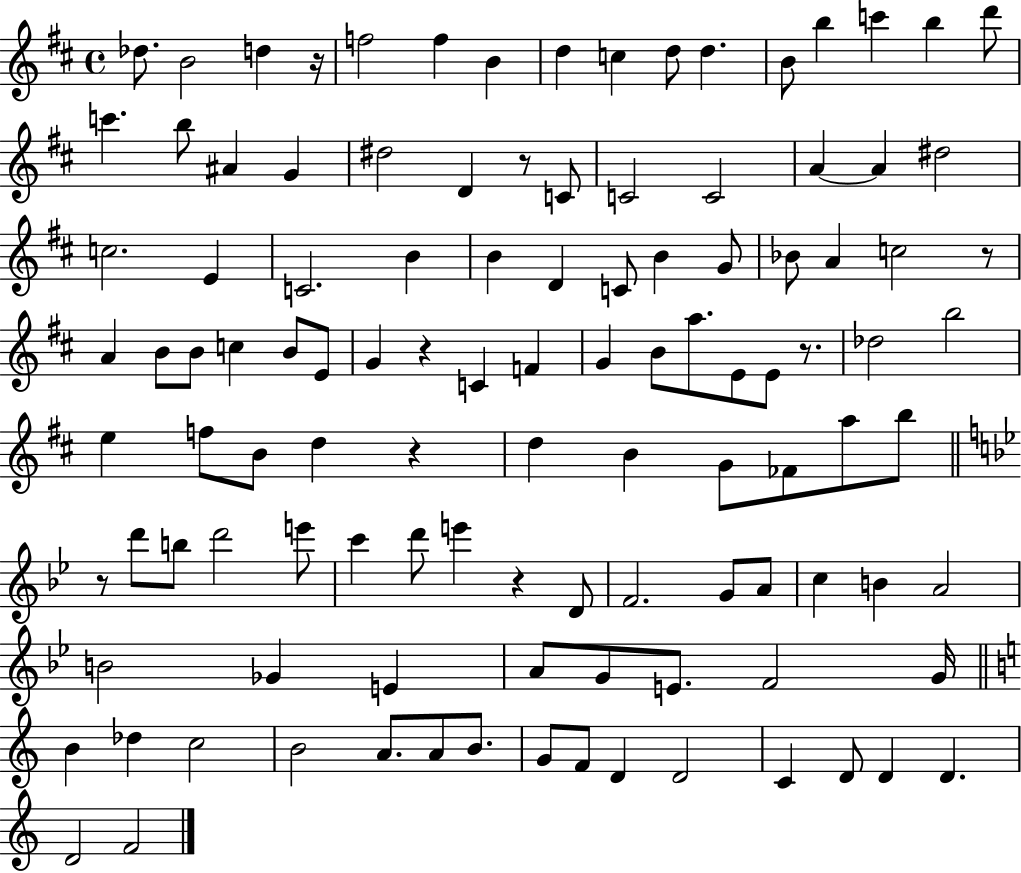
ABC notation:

X:1
T:
M:C
L:1/8
K:D
_d3/2 B4 =d2 z/2 | =f4 =f2 B2 | d2 =c2 d d3 | B b2 =c'2 b2 d' |
=c'3 b ^A2 G2 | ^d4 =D2 z =C | =C4 =C4 | A2- A2 ^d4 |
=c6 E2 | =C6 B2 | B2 D2 =C B2 G | _B A2 =c4 z |
A2 B B =c2 B E | G2 z2 =C2 =F2 | G2 B a3/2 E E z3/2 | _d4 b4 |
e2 =f B d2 z2 | d2 B2 G _F a b ||
K:Bb
z d' =b d'4 =e' | c'2 d' =e'2 z2 D | F6 G A | c2 =B2 A4 |
=B4 _G2 =E2 | A G =E3/2 F4 G/2 ||
K:C
B2 _d2 c4 | B4 A3/2 A B3/2 | G F D2 D4 | C2 D D2 D3 |
D4 F4 |]